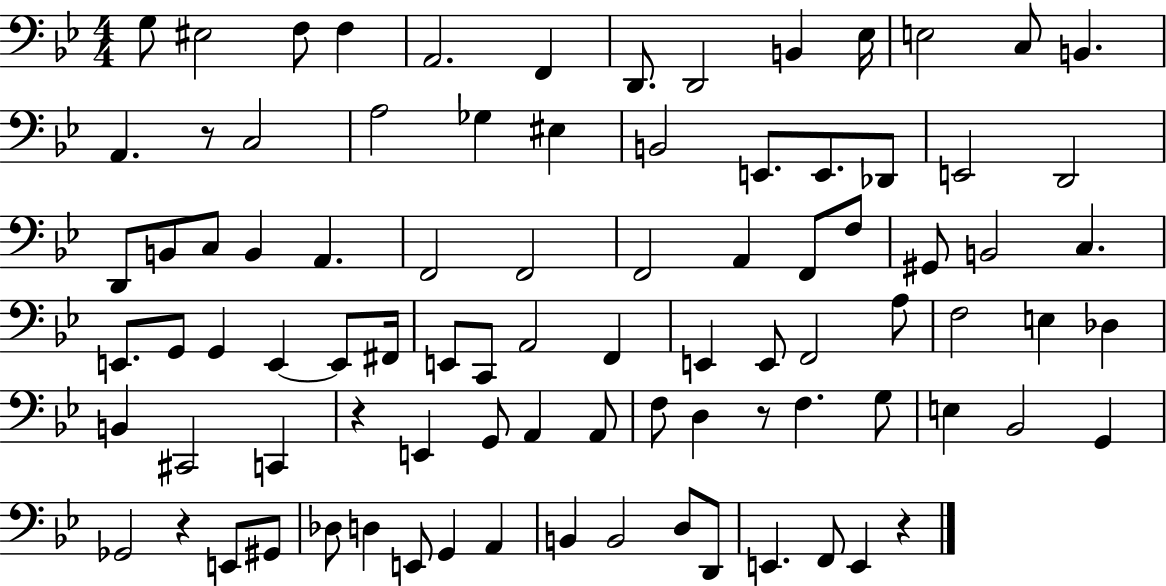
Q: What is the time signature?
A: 4/4